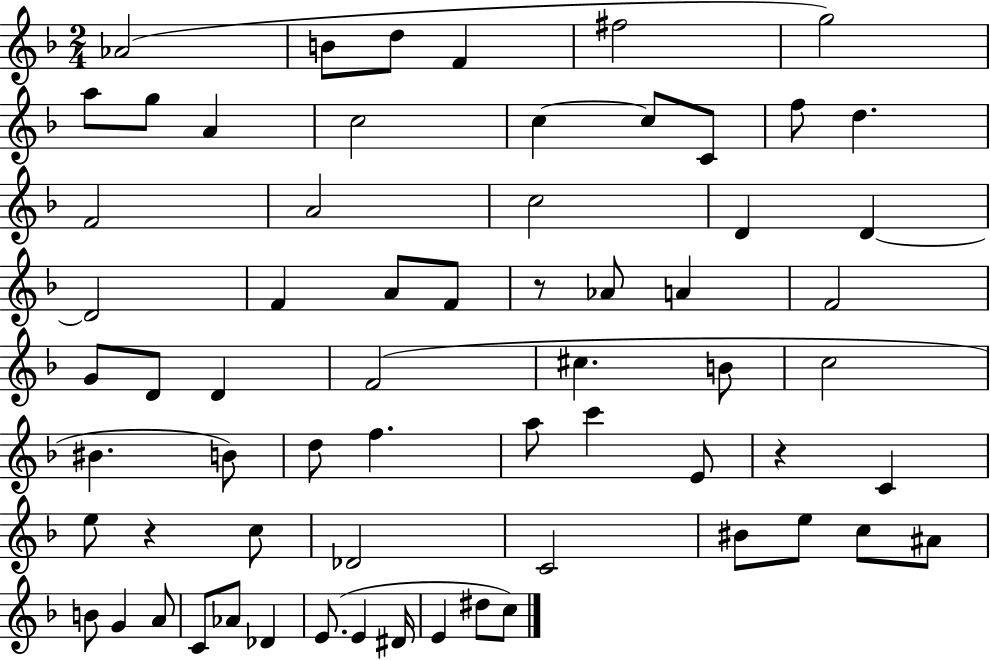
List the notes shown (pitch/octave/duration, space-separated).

Ab4/h B4/e D5/e F4/q F#5/h G5/h A5/e G5/e A4/q C5/h C5/q C5/e C4/e F5/e D5/q. F4/h A4/h C5/h D4/q D4/q D4/h F4/q A4/e F4/e R/e Ab4/e A4/q F4/h G4/e D4/e D4/q F4/h C#5/q. B4/e C5/h B#4/q. B4/e D5/e F5/q. A5/e C6/q E4/e R/q C4/q E5/e R/q C5/e Db4/h C4/h B#4/e E5/e C5/e A#4/e B4/e G4/q A4/e C4/e Ab4/e Db4/q E4/e. E4/q D#4/s E4/q D#5/e C5/e